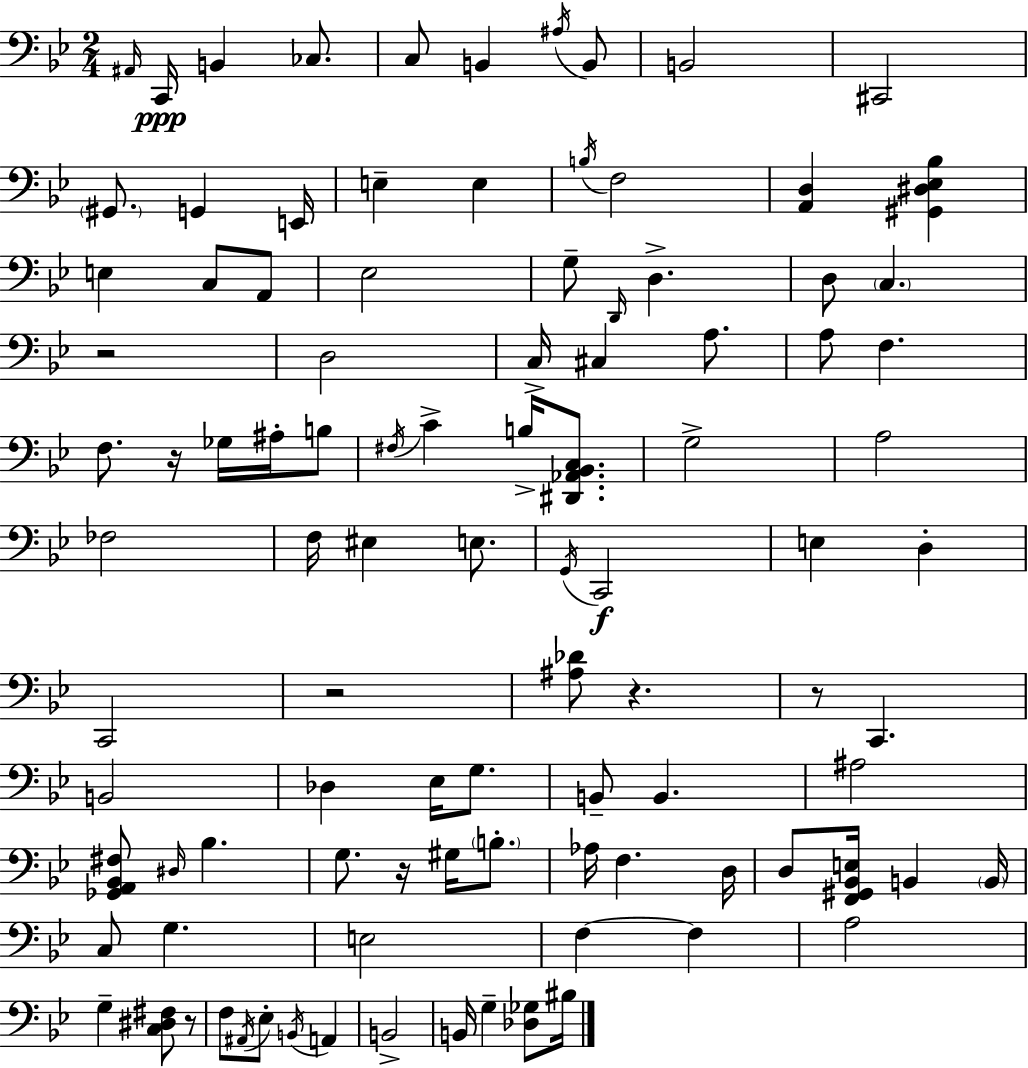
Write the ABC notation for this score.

X:1
T:
M:2/4
L:1/8
K:Gm clef=bass
{^A,,/2} !ppp!C,,/2 =B,,2 _C,3/2 | C, =B,,2 {/^A,/2} =B,, | =B,,4 | ^C,,4 |
^G,,3/2 =G,,2 =E,,/2 | !tenuto!=E,2 =E,2 | {/=B,/2} F,4 | [A,,D,]2 [^G,,^D,E,B,]2 |
=E,2 C, A,, | E,4 | !tenuto!G, {D,,/2} !accent!D,3 | D, C,3 |
z4 | D,4 | !accent!C,/2 ^C,2 A,3/2 | A, F,3 |
F,3/2 z/2 _G,/2 .^A,/2 =B, | {/^F,/2} !accent!C2 !accent!=B,/2 [^D,,_A,,_B,,C,]3/2 | !accent!G,4 | A,4 |
_F,4 | F,/2 ^E,2 =E,3/2 | {/G,,/2} !f!C,,4 | =E,2 .D,2 |
C,,4 | z4 | [^A,_D] z3 | z C,,3 |
=B,,4 | _D,2 E,/2 G,3/2 | !tenuto!=B,, =B,,3 | ^A,4 |
[_G,,A,,B,,^F,] {^D,/2} B,3 | G,3/2 z/2 ^G,/2 .=B,3/2 | _A,/2 F,3 D,/2 | D, [F,,^G,,B,,=E,]/2 =B,,2 =B,,/2 |
C, G,3 | =E,4 | F,2- F,2 | A,4 |
!tenuto!G,2 [C,^D,^F,] z | F, {/^A,,/2} .E, {/=B,,/2} =A,,2 | !accent!=B,,4 | =B,,/2 !tenuto!G,2 [_D,_G,] ^B,/2 |]